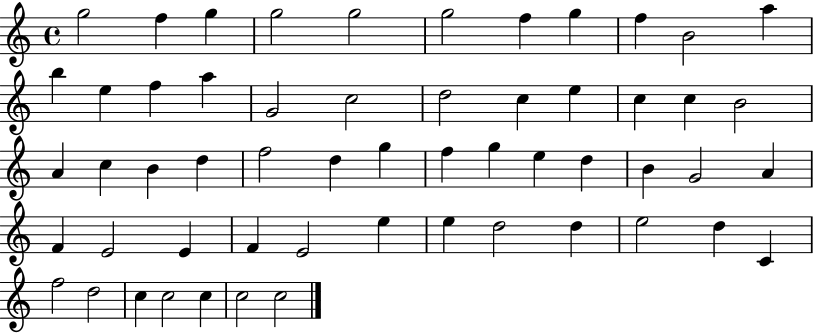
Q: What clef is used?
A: treble